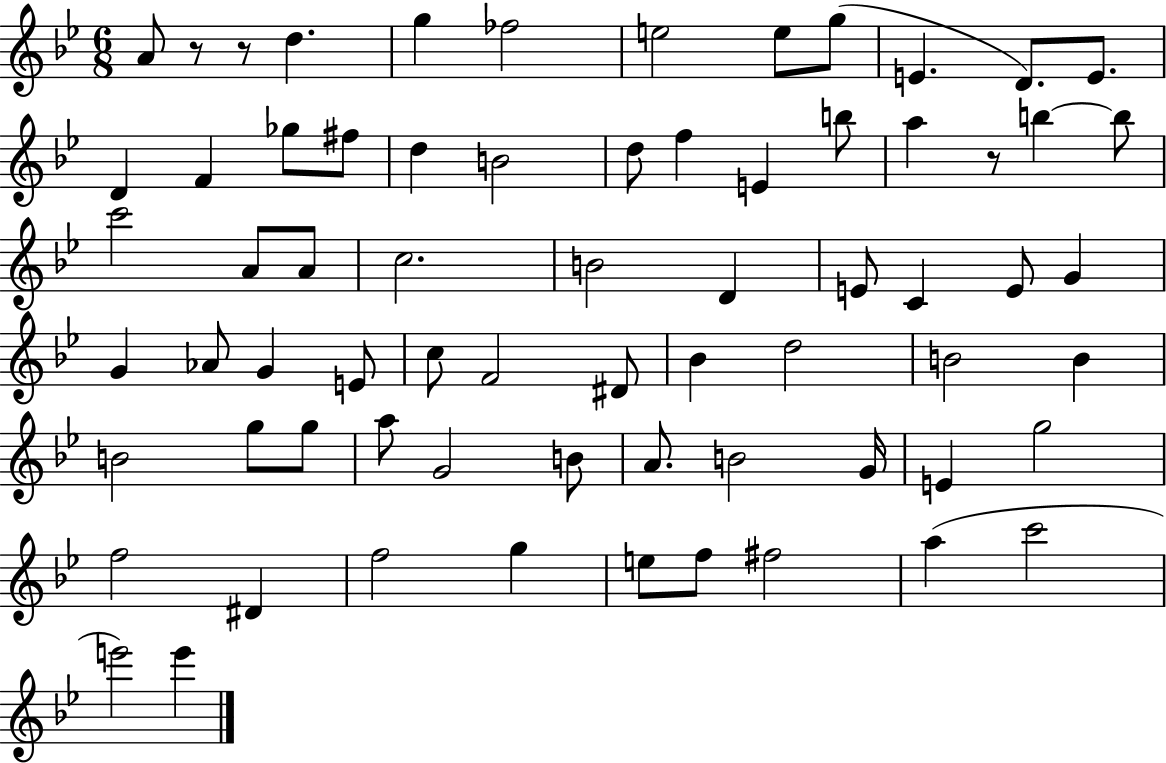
X:1
T:
M:6/8
L:1/8
K:Bb
A z z d3 | g2 _f4 | =e4 =e (g | =E3 D3/2) =E3/2 |
D2 F2 _g ^f | d2 =B4 | d f2 =E2 =b | a2 z =b2- =b |
c'4 A A | c6 | =B4 D2 | =E C2 =E G2 |
G2 _A G2 =E | c F4 ^D | B2 d4 | =B4 =B2 |
=B4 g g | a G4 =B | A3/2 =B4 G/2 | =E2 g4 |
f4 ^D2 | f4 g2 | =e f ^f4 | (a2 c'4 |
=e'4) =e'2 |]